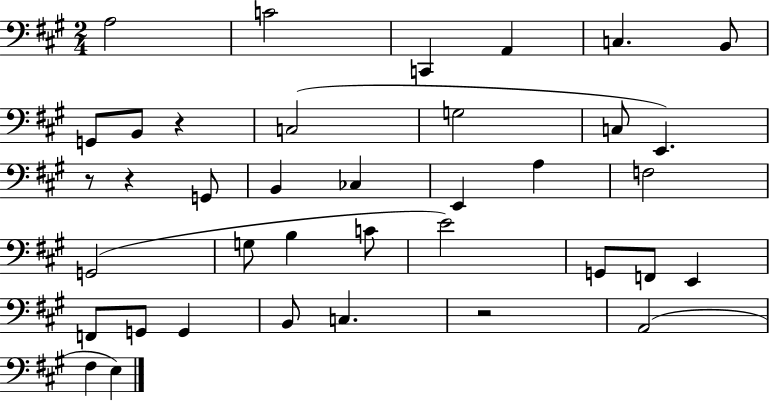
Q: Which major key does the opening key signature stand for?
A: A major